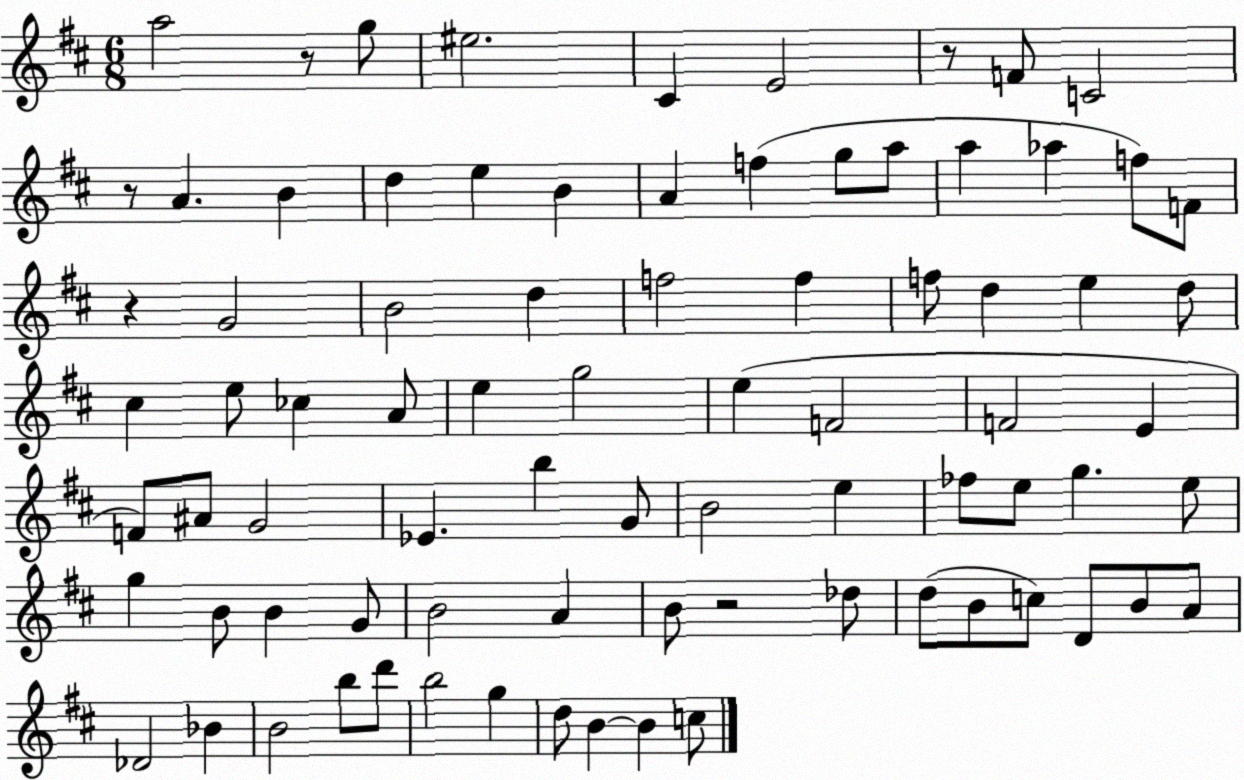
X:1
T:
M:6/8
L:1/8
K:D
a4 z g | ^e6 | C2 E4 | z =F =C4 |
z A3 B2 | d2 e2 B2 | A2 (=f2 g a | a2 _a2 =f) =F |
z2 G4 | B4 d2 | =f4 =f2 | =f d2 e2 d |
c2 e _c2 A | e2 g4 | (e2 =F4 | =F4 E2 |
=F) ^A G4 | _E3 b2 G | B4 e2 | _f e g3 e |
g2 B B2 G | B4 A2 | B z4 _d | (d B =c) D B A |
_D4 _B2 | B4 b d' | b4 g2 | d B2- B2 =c |]